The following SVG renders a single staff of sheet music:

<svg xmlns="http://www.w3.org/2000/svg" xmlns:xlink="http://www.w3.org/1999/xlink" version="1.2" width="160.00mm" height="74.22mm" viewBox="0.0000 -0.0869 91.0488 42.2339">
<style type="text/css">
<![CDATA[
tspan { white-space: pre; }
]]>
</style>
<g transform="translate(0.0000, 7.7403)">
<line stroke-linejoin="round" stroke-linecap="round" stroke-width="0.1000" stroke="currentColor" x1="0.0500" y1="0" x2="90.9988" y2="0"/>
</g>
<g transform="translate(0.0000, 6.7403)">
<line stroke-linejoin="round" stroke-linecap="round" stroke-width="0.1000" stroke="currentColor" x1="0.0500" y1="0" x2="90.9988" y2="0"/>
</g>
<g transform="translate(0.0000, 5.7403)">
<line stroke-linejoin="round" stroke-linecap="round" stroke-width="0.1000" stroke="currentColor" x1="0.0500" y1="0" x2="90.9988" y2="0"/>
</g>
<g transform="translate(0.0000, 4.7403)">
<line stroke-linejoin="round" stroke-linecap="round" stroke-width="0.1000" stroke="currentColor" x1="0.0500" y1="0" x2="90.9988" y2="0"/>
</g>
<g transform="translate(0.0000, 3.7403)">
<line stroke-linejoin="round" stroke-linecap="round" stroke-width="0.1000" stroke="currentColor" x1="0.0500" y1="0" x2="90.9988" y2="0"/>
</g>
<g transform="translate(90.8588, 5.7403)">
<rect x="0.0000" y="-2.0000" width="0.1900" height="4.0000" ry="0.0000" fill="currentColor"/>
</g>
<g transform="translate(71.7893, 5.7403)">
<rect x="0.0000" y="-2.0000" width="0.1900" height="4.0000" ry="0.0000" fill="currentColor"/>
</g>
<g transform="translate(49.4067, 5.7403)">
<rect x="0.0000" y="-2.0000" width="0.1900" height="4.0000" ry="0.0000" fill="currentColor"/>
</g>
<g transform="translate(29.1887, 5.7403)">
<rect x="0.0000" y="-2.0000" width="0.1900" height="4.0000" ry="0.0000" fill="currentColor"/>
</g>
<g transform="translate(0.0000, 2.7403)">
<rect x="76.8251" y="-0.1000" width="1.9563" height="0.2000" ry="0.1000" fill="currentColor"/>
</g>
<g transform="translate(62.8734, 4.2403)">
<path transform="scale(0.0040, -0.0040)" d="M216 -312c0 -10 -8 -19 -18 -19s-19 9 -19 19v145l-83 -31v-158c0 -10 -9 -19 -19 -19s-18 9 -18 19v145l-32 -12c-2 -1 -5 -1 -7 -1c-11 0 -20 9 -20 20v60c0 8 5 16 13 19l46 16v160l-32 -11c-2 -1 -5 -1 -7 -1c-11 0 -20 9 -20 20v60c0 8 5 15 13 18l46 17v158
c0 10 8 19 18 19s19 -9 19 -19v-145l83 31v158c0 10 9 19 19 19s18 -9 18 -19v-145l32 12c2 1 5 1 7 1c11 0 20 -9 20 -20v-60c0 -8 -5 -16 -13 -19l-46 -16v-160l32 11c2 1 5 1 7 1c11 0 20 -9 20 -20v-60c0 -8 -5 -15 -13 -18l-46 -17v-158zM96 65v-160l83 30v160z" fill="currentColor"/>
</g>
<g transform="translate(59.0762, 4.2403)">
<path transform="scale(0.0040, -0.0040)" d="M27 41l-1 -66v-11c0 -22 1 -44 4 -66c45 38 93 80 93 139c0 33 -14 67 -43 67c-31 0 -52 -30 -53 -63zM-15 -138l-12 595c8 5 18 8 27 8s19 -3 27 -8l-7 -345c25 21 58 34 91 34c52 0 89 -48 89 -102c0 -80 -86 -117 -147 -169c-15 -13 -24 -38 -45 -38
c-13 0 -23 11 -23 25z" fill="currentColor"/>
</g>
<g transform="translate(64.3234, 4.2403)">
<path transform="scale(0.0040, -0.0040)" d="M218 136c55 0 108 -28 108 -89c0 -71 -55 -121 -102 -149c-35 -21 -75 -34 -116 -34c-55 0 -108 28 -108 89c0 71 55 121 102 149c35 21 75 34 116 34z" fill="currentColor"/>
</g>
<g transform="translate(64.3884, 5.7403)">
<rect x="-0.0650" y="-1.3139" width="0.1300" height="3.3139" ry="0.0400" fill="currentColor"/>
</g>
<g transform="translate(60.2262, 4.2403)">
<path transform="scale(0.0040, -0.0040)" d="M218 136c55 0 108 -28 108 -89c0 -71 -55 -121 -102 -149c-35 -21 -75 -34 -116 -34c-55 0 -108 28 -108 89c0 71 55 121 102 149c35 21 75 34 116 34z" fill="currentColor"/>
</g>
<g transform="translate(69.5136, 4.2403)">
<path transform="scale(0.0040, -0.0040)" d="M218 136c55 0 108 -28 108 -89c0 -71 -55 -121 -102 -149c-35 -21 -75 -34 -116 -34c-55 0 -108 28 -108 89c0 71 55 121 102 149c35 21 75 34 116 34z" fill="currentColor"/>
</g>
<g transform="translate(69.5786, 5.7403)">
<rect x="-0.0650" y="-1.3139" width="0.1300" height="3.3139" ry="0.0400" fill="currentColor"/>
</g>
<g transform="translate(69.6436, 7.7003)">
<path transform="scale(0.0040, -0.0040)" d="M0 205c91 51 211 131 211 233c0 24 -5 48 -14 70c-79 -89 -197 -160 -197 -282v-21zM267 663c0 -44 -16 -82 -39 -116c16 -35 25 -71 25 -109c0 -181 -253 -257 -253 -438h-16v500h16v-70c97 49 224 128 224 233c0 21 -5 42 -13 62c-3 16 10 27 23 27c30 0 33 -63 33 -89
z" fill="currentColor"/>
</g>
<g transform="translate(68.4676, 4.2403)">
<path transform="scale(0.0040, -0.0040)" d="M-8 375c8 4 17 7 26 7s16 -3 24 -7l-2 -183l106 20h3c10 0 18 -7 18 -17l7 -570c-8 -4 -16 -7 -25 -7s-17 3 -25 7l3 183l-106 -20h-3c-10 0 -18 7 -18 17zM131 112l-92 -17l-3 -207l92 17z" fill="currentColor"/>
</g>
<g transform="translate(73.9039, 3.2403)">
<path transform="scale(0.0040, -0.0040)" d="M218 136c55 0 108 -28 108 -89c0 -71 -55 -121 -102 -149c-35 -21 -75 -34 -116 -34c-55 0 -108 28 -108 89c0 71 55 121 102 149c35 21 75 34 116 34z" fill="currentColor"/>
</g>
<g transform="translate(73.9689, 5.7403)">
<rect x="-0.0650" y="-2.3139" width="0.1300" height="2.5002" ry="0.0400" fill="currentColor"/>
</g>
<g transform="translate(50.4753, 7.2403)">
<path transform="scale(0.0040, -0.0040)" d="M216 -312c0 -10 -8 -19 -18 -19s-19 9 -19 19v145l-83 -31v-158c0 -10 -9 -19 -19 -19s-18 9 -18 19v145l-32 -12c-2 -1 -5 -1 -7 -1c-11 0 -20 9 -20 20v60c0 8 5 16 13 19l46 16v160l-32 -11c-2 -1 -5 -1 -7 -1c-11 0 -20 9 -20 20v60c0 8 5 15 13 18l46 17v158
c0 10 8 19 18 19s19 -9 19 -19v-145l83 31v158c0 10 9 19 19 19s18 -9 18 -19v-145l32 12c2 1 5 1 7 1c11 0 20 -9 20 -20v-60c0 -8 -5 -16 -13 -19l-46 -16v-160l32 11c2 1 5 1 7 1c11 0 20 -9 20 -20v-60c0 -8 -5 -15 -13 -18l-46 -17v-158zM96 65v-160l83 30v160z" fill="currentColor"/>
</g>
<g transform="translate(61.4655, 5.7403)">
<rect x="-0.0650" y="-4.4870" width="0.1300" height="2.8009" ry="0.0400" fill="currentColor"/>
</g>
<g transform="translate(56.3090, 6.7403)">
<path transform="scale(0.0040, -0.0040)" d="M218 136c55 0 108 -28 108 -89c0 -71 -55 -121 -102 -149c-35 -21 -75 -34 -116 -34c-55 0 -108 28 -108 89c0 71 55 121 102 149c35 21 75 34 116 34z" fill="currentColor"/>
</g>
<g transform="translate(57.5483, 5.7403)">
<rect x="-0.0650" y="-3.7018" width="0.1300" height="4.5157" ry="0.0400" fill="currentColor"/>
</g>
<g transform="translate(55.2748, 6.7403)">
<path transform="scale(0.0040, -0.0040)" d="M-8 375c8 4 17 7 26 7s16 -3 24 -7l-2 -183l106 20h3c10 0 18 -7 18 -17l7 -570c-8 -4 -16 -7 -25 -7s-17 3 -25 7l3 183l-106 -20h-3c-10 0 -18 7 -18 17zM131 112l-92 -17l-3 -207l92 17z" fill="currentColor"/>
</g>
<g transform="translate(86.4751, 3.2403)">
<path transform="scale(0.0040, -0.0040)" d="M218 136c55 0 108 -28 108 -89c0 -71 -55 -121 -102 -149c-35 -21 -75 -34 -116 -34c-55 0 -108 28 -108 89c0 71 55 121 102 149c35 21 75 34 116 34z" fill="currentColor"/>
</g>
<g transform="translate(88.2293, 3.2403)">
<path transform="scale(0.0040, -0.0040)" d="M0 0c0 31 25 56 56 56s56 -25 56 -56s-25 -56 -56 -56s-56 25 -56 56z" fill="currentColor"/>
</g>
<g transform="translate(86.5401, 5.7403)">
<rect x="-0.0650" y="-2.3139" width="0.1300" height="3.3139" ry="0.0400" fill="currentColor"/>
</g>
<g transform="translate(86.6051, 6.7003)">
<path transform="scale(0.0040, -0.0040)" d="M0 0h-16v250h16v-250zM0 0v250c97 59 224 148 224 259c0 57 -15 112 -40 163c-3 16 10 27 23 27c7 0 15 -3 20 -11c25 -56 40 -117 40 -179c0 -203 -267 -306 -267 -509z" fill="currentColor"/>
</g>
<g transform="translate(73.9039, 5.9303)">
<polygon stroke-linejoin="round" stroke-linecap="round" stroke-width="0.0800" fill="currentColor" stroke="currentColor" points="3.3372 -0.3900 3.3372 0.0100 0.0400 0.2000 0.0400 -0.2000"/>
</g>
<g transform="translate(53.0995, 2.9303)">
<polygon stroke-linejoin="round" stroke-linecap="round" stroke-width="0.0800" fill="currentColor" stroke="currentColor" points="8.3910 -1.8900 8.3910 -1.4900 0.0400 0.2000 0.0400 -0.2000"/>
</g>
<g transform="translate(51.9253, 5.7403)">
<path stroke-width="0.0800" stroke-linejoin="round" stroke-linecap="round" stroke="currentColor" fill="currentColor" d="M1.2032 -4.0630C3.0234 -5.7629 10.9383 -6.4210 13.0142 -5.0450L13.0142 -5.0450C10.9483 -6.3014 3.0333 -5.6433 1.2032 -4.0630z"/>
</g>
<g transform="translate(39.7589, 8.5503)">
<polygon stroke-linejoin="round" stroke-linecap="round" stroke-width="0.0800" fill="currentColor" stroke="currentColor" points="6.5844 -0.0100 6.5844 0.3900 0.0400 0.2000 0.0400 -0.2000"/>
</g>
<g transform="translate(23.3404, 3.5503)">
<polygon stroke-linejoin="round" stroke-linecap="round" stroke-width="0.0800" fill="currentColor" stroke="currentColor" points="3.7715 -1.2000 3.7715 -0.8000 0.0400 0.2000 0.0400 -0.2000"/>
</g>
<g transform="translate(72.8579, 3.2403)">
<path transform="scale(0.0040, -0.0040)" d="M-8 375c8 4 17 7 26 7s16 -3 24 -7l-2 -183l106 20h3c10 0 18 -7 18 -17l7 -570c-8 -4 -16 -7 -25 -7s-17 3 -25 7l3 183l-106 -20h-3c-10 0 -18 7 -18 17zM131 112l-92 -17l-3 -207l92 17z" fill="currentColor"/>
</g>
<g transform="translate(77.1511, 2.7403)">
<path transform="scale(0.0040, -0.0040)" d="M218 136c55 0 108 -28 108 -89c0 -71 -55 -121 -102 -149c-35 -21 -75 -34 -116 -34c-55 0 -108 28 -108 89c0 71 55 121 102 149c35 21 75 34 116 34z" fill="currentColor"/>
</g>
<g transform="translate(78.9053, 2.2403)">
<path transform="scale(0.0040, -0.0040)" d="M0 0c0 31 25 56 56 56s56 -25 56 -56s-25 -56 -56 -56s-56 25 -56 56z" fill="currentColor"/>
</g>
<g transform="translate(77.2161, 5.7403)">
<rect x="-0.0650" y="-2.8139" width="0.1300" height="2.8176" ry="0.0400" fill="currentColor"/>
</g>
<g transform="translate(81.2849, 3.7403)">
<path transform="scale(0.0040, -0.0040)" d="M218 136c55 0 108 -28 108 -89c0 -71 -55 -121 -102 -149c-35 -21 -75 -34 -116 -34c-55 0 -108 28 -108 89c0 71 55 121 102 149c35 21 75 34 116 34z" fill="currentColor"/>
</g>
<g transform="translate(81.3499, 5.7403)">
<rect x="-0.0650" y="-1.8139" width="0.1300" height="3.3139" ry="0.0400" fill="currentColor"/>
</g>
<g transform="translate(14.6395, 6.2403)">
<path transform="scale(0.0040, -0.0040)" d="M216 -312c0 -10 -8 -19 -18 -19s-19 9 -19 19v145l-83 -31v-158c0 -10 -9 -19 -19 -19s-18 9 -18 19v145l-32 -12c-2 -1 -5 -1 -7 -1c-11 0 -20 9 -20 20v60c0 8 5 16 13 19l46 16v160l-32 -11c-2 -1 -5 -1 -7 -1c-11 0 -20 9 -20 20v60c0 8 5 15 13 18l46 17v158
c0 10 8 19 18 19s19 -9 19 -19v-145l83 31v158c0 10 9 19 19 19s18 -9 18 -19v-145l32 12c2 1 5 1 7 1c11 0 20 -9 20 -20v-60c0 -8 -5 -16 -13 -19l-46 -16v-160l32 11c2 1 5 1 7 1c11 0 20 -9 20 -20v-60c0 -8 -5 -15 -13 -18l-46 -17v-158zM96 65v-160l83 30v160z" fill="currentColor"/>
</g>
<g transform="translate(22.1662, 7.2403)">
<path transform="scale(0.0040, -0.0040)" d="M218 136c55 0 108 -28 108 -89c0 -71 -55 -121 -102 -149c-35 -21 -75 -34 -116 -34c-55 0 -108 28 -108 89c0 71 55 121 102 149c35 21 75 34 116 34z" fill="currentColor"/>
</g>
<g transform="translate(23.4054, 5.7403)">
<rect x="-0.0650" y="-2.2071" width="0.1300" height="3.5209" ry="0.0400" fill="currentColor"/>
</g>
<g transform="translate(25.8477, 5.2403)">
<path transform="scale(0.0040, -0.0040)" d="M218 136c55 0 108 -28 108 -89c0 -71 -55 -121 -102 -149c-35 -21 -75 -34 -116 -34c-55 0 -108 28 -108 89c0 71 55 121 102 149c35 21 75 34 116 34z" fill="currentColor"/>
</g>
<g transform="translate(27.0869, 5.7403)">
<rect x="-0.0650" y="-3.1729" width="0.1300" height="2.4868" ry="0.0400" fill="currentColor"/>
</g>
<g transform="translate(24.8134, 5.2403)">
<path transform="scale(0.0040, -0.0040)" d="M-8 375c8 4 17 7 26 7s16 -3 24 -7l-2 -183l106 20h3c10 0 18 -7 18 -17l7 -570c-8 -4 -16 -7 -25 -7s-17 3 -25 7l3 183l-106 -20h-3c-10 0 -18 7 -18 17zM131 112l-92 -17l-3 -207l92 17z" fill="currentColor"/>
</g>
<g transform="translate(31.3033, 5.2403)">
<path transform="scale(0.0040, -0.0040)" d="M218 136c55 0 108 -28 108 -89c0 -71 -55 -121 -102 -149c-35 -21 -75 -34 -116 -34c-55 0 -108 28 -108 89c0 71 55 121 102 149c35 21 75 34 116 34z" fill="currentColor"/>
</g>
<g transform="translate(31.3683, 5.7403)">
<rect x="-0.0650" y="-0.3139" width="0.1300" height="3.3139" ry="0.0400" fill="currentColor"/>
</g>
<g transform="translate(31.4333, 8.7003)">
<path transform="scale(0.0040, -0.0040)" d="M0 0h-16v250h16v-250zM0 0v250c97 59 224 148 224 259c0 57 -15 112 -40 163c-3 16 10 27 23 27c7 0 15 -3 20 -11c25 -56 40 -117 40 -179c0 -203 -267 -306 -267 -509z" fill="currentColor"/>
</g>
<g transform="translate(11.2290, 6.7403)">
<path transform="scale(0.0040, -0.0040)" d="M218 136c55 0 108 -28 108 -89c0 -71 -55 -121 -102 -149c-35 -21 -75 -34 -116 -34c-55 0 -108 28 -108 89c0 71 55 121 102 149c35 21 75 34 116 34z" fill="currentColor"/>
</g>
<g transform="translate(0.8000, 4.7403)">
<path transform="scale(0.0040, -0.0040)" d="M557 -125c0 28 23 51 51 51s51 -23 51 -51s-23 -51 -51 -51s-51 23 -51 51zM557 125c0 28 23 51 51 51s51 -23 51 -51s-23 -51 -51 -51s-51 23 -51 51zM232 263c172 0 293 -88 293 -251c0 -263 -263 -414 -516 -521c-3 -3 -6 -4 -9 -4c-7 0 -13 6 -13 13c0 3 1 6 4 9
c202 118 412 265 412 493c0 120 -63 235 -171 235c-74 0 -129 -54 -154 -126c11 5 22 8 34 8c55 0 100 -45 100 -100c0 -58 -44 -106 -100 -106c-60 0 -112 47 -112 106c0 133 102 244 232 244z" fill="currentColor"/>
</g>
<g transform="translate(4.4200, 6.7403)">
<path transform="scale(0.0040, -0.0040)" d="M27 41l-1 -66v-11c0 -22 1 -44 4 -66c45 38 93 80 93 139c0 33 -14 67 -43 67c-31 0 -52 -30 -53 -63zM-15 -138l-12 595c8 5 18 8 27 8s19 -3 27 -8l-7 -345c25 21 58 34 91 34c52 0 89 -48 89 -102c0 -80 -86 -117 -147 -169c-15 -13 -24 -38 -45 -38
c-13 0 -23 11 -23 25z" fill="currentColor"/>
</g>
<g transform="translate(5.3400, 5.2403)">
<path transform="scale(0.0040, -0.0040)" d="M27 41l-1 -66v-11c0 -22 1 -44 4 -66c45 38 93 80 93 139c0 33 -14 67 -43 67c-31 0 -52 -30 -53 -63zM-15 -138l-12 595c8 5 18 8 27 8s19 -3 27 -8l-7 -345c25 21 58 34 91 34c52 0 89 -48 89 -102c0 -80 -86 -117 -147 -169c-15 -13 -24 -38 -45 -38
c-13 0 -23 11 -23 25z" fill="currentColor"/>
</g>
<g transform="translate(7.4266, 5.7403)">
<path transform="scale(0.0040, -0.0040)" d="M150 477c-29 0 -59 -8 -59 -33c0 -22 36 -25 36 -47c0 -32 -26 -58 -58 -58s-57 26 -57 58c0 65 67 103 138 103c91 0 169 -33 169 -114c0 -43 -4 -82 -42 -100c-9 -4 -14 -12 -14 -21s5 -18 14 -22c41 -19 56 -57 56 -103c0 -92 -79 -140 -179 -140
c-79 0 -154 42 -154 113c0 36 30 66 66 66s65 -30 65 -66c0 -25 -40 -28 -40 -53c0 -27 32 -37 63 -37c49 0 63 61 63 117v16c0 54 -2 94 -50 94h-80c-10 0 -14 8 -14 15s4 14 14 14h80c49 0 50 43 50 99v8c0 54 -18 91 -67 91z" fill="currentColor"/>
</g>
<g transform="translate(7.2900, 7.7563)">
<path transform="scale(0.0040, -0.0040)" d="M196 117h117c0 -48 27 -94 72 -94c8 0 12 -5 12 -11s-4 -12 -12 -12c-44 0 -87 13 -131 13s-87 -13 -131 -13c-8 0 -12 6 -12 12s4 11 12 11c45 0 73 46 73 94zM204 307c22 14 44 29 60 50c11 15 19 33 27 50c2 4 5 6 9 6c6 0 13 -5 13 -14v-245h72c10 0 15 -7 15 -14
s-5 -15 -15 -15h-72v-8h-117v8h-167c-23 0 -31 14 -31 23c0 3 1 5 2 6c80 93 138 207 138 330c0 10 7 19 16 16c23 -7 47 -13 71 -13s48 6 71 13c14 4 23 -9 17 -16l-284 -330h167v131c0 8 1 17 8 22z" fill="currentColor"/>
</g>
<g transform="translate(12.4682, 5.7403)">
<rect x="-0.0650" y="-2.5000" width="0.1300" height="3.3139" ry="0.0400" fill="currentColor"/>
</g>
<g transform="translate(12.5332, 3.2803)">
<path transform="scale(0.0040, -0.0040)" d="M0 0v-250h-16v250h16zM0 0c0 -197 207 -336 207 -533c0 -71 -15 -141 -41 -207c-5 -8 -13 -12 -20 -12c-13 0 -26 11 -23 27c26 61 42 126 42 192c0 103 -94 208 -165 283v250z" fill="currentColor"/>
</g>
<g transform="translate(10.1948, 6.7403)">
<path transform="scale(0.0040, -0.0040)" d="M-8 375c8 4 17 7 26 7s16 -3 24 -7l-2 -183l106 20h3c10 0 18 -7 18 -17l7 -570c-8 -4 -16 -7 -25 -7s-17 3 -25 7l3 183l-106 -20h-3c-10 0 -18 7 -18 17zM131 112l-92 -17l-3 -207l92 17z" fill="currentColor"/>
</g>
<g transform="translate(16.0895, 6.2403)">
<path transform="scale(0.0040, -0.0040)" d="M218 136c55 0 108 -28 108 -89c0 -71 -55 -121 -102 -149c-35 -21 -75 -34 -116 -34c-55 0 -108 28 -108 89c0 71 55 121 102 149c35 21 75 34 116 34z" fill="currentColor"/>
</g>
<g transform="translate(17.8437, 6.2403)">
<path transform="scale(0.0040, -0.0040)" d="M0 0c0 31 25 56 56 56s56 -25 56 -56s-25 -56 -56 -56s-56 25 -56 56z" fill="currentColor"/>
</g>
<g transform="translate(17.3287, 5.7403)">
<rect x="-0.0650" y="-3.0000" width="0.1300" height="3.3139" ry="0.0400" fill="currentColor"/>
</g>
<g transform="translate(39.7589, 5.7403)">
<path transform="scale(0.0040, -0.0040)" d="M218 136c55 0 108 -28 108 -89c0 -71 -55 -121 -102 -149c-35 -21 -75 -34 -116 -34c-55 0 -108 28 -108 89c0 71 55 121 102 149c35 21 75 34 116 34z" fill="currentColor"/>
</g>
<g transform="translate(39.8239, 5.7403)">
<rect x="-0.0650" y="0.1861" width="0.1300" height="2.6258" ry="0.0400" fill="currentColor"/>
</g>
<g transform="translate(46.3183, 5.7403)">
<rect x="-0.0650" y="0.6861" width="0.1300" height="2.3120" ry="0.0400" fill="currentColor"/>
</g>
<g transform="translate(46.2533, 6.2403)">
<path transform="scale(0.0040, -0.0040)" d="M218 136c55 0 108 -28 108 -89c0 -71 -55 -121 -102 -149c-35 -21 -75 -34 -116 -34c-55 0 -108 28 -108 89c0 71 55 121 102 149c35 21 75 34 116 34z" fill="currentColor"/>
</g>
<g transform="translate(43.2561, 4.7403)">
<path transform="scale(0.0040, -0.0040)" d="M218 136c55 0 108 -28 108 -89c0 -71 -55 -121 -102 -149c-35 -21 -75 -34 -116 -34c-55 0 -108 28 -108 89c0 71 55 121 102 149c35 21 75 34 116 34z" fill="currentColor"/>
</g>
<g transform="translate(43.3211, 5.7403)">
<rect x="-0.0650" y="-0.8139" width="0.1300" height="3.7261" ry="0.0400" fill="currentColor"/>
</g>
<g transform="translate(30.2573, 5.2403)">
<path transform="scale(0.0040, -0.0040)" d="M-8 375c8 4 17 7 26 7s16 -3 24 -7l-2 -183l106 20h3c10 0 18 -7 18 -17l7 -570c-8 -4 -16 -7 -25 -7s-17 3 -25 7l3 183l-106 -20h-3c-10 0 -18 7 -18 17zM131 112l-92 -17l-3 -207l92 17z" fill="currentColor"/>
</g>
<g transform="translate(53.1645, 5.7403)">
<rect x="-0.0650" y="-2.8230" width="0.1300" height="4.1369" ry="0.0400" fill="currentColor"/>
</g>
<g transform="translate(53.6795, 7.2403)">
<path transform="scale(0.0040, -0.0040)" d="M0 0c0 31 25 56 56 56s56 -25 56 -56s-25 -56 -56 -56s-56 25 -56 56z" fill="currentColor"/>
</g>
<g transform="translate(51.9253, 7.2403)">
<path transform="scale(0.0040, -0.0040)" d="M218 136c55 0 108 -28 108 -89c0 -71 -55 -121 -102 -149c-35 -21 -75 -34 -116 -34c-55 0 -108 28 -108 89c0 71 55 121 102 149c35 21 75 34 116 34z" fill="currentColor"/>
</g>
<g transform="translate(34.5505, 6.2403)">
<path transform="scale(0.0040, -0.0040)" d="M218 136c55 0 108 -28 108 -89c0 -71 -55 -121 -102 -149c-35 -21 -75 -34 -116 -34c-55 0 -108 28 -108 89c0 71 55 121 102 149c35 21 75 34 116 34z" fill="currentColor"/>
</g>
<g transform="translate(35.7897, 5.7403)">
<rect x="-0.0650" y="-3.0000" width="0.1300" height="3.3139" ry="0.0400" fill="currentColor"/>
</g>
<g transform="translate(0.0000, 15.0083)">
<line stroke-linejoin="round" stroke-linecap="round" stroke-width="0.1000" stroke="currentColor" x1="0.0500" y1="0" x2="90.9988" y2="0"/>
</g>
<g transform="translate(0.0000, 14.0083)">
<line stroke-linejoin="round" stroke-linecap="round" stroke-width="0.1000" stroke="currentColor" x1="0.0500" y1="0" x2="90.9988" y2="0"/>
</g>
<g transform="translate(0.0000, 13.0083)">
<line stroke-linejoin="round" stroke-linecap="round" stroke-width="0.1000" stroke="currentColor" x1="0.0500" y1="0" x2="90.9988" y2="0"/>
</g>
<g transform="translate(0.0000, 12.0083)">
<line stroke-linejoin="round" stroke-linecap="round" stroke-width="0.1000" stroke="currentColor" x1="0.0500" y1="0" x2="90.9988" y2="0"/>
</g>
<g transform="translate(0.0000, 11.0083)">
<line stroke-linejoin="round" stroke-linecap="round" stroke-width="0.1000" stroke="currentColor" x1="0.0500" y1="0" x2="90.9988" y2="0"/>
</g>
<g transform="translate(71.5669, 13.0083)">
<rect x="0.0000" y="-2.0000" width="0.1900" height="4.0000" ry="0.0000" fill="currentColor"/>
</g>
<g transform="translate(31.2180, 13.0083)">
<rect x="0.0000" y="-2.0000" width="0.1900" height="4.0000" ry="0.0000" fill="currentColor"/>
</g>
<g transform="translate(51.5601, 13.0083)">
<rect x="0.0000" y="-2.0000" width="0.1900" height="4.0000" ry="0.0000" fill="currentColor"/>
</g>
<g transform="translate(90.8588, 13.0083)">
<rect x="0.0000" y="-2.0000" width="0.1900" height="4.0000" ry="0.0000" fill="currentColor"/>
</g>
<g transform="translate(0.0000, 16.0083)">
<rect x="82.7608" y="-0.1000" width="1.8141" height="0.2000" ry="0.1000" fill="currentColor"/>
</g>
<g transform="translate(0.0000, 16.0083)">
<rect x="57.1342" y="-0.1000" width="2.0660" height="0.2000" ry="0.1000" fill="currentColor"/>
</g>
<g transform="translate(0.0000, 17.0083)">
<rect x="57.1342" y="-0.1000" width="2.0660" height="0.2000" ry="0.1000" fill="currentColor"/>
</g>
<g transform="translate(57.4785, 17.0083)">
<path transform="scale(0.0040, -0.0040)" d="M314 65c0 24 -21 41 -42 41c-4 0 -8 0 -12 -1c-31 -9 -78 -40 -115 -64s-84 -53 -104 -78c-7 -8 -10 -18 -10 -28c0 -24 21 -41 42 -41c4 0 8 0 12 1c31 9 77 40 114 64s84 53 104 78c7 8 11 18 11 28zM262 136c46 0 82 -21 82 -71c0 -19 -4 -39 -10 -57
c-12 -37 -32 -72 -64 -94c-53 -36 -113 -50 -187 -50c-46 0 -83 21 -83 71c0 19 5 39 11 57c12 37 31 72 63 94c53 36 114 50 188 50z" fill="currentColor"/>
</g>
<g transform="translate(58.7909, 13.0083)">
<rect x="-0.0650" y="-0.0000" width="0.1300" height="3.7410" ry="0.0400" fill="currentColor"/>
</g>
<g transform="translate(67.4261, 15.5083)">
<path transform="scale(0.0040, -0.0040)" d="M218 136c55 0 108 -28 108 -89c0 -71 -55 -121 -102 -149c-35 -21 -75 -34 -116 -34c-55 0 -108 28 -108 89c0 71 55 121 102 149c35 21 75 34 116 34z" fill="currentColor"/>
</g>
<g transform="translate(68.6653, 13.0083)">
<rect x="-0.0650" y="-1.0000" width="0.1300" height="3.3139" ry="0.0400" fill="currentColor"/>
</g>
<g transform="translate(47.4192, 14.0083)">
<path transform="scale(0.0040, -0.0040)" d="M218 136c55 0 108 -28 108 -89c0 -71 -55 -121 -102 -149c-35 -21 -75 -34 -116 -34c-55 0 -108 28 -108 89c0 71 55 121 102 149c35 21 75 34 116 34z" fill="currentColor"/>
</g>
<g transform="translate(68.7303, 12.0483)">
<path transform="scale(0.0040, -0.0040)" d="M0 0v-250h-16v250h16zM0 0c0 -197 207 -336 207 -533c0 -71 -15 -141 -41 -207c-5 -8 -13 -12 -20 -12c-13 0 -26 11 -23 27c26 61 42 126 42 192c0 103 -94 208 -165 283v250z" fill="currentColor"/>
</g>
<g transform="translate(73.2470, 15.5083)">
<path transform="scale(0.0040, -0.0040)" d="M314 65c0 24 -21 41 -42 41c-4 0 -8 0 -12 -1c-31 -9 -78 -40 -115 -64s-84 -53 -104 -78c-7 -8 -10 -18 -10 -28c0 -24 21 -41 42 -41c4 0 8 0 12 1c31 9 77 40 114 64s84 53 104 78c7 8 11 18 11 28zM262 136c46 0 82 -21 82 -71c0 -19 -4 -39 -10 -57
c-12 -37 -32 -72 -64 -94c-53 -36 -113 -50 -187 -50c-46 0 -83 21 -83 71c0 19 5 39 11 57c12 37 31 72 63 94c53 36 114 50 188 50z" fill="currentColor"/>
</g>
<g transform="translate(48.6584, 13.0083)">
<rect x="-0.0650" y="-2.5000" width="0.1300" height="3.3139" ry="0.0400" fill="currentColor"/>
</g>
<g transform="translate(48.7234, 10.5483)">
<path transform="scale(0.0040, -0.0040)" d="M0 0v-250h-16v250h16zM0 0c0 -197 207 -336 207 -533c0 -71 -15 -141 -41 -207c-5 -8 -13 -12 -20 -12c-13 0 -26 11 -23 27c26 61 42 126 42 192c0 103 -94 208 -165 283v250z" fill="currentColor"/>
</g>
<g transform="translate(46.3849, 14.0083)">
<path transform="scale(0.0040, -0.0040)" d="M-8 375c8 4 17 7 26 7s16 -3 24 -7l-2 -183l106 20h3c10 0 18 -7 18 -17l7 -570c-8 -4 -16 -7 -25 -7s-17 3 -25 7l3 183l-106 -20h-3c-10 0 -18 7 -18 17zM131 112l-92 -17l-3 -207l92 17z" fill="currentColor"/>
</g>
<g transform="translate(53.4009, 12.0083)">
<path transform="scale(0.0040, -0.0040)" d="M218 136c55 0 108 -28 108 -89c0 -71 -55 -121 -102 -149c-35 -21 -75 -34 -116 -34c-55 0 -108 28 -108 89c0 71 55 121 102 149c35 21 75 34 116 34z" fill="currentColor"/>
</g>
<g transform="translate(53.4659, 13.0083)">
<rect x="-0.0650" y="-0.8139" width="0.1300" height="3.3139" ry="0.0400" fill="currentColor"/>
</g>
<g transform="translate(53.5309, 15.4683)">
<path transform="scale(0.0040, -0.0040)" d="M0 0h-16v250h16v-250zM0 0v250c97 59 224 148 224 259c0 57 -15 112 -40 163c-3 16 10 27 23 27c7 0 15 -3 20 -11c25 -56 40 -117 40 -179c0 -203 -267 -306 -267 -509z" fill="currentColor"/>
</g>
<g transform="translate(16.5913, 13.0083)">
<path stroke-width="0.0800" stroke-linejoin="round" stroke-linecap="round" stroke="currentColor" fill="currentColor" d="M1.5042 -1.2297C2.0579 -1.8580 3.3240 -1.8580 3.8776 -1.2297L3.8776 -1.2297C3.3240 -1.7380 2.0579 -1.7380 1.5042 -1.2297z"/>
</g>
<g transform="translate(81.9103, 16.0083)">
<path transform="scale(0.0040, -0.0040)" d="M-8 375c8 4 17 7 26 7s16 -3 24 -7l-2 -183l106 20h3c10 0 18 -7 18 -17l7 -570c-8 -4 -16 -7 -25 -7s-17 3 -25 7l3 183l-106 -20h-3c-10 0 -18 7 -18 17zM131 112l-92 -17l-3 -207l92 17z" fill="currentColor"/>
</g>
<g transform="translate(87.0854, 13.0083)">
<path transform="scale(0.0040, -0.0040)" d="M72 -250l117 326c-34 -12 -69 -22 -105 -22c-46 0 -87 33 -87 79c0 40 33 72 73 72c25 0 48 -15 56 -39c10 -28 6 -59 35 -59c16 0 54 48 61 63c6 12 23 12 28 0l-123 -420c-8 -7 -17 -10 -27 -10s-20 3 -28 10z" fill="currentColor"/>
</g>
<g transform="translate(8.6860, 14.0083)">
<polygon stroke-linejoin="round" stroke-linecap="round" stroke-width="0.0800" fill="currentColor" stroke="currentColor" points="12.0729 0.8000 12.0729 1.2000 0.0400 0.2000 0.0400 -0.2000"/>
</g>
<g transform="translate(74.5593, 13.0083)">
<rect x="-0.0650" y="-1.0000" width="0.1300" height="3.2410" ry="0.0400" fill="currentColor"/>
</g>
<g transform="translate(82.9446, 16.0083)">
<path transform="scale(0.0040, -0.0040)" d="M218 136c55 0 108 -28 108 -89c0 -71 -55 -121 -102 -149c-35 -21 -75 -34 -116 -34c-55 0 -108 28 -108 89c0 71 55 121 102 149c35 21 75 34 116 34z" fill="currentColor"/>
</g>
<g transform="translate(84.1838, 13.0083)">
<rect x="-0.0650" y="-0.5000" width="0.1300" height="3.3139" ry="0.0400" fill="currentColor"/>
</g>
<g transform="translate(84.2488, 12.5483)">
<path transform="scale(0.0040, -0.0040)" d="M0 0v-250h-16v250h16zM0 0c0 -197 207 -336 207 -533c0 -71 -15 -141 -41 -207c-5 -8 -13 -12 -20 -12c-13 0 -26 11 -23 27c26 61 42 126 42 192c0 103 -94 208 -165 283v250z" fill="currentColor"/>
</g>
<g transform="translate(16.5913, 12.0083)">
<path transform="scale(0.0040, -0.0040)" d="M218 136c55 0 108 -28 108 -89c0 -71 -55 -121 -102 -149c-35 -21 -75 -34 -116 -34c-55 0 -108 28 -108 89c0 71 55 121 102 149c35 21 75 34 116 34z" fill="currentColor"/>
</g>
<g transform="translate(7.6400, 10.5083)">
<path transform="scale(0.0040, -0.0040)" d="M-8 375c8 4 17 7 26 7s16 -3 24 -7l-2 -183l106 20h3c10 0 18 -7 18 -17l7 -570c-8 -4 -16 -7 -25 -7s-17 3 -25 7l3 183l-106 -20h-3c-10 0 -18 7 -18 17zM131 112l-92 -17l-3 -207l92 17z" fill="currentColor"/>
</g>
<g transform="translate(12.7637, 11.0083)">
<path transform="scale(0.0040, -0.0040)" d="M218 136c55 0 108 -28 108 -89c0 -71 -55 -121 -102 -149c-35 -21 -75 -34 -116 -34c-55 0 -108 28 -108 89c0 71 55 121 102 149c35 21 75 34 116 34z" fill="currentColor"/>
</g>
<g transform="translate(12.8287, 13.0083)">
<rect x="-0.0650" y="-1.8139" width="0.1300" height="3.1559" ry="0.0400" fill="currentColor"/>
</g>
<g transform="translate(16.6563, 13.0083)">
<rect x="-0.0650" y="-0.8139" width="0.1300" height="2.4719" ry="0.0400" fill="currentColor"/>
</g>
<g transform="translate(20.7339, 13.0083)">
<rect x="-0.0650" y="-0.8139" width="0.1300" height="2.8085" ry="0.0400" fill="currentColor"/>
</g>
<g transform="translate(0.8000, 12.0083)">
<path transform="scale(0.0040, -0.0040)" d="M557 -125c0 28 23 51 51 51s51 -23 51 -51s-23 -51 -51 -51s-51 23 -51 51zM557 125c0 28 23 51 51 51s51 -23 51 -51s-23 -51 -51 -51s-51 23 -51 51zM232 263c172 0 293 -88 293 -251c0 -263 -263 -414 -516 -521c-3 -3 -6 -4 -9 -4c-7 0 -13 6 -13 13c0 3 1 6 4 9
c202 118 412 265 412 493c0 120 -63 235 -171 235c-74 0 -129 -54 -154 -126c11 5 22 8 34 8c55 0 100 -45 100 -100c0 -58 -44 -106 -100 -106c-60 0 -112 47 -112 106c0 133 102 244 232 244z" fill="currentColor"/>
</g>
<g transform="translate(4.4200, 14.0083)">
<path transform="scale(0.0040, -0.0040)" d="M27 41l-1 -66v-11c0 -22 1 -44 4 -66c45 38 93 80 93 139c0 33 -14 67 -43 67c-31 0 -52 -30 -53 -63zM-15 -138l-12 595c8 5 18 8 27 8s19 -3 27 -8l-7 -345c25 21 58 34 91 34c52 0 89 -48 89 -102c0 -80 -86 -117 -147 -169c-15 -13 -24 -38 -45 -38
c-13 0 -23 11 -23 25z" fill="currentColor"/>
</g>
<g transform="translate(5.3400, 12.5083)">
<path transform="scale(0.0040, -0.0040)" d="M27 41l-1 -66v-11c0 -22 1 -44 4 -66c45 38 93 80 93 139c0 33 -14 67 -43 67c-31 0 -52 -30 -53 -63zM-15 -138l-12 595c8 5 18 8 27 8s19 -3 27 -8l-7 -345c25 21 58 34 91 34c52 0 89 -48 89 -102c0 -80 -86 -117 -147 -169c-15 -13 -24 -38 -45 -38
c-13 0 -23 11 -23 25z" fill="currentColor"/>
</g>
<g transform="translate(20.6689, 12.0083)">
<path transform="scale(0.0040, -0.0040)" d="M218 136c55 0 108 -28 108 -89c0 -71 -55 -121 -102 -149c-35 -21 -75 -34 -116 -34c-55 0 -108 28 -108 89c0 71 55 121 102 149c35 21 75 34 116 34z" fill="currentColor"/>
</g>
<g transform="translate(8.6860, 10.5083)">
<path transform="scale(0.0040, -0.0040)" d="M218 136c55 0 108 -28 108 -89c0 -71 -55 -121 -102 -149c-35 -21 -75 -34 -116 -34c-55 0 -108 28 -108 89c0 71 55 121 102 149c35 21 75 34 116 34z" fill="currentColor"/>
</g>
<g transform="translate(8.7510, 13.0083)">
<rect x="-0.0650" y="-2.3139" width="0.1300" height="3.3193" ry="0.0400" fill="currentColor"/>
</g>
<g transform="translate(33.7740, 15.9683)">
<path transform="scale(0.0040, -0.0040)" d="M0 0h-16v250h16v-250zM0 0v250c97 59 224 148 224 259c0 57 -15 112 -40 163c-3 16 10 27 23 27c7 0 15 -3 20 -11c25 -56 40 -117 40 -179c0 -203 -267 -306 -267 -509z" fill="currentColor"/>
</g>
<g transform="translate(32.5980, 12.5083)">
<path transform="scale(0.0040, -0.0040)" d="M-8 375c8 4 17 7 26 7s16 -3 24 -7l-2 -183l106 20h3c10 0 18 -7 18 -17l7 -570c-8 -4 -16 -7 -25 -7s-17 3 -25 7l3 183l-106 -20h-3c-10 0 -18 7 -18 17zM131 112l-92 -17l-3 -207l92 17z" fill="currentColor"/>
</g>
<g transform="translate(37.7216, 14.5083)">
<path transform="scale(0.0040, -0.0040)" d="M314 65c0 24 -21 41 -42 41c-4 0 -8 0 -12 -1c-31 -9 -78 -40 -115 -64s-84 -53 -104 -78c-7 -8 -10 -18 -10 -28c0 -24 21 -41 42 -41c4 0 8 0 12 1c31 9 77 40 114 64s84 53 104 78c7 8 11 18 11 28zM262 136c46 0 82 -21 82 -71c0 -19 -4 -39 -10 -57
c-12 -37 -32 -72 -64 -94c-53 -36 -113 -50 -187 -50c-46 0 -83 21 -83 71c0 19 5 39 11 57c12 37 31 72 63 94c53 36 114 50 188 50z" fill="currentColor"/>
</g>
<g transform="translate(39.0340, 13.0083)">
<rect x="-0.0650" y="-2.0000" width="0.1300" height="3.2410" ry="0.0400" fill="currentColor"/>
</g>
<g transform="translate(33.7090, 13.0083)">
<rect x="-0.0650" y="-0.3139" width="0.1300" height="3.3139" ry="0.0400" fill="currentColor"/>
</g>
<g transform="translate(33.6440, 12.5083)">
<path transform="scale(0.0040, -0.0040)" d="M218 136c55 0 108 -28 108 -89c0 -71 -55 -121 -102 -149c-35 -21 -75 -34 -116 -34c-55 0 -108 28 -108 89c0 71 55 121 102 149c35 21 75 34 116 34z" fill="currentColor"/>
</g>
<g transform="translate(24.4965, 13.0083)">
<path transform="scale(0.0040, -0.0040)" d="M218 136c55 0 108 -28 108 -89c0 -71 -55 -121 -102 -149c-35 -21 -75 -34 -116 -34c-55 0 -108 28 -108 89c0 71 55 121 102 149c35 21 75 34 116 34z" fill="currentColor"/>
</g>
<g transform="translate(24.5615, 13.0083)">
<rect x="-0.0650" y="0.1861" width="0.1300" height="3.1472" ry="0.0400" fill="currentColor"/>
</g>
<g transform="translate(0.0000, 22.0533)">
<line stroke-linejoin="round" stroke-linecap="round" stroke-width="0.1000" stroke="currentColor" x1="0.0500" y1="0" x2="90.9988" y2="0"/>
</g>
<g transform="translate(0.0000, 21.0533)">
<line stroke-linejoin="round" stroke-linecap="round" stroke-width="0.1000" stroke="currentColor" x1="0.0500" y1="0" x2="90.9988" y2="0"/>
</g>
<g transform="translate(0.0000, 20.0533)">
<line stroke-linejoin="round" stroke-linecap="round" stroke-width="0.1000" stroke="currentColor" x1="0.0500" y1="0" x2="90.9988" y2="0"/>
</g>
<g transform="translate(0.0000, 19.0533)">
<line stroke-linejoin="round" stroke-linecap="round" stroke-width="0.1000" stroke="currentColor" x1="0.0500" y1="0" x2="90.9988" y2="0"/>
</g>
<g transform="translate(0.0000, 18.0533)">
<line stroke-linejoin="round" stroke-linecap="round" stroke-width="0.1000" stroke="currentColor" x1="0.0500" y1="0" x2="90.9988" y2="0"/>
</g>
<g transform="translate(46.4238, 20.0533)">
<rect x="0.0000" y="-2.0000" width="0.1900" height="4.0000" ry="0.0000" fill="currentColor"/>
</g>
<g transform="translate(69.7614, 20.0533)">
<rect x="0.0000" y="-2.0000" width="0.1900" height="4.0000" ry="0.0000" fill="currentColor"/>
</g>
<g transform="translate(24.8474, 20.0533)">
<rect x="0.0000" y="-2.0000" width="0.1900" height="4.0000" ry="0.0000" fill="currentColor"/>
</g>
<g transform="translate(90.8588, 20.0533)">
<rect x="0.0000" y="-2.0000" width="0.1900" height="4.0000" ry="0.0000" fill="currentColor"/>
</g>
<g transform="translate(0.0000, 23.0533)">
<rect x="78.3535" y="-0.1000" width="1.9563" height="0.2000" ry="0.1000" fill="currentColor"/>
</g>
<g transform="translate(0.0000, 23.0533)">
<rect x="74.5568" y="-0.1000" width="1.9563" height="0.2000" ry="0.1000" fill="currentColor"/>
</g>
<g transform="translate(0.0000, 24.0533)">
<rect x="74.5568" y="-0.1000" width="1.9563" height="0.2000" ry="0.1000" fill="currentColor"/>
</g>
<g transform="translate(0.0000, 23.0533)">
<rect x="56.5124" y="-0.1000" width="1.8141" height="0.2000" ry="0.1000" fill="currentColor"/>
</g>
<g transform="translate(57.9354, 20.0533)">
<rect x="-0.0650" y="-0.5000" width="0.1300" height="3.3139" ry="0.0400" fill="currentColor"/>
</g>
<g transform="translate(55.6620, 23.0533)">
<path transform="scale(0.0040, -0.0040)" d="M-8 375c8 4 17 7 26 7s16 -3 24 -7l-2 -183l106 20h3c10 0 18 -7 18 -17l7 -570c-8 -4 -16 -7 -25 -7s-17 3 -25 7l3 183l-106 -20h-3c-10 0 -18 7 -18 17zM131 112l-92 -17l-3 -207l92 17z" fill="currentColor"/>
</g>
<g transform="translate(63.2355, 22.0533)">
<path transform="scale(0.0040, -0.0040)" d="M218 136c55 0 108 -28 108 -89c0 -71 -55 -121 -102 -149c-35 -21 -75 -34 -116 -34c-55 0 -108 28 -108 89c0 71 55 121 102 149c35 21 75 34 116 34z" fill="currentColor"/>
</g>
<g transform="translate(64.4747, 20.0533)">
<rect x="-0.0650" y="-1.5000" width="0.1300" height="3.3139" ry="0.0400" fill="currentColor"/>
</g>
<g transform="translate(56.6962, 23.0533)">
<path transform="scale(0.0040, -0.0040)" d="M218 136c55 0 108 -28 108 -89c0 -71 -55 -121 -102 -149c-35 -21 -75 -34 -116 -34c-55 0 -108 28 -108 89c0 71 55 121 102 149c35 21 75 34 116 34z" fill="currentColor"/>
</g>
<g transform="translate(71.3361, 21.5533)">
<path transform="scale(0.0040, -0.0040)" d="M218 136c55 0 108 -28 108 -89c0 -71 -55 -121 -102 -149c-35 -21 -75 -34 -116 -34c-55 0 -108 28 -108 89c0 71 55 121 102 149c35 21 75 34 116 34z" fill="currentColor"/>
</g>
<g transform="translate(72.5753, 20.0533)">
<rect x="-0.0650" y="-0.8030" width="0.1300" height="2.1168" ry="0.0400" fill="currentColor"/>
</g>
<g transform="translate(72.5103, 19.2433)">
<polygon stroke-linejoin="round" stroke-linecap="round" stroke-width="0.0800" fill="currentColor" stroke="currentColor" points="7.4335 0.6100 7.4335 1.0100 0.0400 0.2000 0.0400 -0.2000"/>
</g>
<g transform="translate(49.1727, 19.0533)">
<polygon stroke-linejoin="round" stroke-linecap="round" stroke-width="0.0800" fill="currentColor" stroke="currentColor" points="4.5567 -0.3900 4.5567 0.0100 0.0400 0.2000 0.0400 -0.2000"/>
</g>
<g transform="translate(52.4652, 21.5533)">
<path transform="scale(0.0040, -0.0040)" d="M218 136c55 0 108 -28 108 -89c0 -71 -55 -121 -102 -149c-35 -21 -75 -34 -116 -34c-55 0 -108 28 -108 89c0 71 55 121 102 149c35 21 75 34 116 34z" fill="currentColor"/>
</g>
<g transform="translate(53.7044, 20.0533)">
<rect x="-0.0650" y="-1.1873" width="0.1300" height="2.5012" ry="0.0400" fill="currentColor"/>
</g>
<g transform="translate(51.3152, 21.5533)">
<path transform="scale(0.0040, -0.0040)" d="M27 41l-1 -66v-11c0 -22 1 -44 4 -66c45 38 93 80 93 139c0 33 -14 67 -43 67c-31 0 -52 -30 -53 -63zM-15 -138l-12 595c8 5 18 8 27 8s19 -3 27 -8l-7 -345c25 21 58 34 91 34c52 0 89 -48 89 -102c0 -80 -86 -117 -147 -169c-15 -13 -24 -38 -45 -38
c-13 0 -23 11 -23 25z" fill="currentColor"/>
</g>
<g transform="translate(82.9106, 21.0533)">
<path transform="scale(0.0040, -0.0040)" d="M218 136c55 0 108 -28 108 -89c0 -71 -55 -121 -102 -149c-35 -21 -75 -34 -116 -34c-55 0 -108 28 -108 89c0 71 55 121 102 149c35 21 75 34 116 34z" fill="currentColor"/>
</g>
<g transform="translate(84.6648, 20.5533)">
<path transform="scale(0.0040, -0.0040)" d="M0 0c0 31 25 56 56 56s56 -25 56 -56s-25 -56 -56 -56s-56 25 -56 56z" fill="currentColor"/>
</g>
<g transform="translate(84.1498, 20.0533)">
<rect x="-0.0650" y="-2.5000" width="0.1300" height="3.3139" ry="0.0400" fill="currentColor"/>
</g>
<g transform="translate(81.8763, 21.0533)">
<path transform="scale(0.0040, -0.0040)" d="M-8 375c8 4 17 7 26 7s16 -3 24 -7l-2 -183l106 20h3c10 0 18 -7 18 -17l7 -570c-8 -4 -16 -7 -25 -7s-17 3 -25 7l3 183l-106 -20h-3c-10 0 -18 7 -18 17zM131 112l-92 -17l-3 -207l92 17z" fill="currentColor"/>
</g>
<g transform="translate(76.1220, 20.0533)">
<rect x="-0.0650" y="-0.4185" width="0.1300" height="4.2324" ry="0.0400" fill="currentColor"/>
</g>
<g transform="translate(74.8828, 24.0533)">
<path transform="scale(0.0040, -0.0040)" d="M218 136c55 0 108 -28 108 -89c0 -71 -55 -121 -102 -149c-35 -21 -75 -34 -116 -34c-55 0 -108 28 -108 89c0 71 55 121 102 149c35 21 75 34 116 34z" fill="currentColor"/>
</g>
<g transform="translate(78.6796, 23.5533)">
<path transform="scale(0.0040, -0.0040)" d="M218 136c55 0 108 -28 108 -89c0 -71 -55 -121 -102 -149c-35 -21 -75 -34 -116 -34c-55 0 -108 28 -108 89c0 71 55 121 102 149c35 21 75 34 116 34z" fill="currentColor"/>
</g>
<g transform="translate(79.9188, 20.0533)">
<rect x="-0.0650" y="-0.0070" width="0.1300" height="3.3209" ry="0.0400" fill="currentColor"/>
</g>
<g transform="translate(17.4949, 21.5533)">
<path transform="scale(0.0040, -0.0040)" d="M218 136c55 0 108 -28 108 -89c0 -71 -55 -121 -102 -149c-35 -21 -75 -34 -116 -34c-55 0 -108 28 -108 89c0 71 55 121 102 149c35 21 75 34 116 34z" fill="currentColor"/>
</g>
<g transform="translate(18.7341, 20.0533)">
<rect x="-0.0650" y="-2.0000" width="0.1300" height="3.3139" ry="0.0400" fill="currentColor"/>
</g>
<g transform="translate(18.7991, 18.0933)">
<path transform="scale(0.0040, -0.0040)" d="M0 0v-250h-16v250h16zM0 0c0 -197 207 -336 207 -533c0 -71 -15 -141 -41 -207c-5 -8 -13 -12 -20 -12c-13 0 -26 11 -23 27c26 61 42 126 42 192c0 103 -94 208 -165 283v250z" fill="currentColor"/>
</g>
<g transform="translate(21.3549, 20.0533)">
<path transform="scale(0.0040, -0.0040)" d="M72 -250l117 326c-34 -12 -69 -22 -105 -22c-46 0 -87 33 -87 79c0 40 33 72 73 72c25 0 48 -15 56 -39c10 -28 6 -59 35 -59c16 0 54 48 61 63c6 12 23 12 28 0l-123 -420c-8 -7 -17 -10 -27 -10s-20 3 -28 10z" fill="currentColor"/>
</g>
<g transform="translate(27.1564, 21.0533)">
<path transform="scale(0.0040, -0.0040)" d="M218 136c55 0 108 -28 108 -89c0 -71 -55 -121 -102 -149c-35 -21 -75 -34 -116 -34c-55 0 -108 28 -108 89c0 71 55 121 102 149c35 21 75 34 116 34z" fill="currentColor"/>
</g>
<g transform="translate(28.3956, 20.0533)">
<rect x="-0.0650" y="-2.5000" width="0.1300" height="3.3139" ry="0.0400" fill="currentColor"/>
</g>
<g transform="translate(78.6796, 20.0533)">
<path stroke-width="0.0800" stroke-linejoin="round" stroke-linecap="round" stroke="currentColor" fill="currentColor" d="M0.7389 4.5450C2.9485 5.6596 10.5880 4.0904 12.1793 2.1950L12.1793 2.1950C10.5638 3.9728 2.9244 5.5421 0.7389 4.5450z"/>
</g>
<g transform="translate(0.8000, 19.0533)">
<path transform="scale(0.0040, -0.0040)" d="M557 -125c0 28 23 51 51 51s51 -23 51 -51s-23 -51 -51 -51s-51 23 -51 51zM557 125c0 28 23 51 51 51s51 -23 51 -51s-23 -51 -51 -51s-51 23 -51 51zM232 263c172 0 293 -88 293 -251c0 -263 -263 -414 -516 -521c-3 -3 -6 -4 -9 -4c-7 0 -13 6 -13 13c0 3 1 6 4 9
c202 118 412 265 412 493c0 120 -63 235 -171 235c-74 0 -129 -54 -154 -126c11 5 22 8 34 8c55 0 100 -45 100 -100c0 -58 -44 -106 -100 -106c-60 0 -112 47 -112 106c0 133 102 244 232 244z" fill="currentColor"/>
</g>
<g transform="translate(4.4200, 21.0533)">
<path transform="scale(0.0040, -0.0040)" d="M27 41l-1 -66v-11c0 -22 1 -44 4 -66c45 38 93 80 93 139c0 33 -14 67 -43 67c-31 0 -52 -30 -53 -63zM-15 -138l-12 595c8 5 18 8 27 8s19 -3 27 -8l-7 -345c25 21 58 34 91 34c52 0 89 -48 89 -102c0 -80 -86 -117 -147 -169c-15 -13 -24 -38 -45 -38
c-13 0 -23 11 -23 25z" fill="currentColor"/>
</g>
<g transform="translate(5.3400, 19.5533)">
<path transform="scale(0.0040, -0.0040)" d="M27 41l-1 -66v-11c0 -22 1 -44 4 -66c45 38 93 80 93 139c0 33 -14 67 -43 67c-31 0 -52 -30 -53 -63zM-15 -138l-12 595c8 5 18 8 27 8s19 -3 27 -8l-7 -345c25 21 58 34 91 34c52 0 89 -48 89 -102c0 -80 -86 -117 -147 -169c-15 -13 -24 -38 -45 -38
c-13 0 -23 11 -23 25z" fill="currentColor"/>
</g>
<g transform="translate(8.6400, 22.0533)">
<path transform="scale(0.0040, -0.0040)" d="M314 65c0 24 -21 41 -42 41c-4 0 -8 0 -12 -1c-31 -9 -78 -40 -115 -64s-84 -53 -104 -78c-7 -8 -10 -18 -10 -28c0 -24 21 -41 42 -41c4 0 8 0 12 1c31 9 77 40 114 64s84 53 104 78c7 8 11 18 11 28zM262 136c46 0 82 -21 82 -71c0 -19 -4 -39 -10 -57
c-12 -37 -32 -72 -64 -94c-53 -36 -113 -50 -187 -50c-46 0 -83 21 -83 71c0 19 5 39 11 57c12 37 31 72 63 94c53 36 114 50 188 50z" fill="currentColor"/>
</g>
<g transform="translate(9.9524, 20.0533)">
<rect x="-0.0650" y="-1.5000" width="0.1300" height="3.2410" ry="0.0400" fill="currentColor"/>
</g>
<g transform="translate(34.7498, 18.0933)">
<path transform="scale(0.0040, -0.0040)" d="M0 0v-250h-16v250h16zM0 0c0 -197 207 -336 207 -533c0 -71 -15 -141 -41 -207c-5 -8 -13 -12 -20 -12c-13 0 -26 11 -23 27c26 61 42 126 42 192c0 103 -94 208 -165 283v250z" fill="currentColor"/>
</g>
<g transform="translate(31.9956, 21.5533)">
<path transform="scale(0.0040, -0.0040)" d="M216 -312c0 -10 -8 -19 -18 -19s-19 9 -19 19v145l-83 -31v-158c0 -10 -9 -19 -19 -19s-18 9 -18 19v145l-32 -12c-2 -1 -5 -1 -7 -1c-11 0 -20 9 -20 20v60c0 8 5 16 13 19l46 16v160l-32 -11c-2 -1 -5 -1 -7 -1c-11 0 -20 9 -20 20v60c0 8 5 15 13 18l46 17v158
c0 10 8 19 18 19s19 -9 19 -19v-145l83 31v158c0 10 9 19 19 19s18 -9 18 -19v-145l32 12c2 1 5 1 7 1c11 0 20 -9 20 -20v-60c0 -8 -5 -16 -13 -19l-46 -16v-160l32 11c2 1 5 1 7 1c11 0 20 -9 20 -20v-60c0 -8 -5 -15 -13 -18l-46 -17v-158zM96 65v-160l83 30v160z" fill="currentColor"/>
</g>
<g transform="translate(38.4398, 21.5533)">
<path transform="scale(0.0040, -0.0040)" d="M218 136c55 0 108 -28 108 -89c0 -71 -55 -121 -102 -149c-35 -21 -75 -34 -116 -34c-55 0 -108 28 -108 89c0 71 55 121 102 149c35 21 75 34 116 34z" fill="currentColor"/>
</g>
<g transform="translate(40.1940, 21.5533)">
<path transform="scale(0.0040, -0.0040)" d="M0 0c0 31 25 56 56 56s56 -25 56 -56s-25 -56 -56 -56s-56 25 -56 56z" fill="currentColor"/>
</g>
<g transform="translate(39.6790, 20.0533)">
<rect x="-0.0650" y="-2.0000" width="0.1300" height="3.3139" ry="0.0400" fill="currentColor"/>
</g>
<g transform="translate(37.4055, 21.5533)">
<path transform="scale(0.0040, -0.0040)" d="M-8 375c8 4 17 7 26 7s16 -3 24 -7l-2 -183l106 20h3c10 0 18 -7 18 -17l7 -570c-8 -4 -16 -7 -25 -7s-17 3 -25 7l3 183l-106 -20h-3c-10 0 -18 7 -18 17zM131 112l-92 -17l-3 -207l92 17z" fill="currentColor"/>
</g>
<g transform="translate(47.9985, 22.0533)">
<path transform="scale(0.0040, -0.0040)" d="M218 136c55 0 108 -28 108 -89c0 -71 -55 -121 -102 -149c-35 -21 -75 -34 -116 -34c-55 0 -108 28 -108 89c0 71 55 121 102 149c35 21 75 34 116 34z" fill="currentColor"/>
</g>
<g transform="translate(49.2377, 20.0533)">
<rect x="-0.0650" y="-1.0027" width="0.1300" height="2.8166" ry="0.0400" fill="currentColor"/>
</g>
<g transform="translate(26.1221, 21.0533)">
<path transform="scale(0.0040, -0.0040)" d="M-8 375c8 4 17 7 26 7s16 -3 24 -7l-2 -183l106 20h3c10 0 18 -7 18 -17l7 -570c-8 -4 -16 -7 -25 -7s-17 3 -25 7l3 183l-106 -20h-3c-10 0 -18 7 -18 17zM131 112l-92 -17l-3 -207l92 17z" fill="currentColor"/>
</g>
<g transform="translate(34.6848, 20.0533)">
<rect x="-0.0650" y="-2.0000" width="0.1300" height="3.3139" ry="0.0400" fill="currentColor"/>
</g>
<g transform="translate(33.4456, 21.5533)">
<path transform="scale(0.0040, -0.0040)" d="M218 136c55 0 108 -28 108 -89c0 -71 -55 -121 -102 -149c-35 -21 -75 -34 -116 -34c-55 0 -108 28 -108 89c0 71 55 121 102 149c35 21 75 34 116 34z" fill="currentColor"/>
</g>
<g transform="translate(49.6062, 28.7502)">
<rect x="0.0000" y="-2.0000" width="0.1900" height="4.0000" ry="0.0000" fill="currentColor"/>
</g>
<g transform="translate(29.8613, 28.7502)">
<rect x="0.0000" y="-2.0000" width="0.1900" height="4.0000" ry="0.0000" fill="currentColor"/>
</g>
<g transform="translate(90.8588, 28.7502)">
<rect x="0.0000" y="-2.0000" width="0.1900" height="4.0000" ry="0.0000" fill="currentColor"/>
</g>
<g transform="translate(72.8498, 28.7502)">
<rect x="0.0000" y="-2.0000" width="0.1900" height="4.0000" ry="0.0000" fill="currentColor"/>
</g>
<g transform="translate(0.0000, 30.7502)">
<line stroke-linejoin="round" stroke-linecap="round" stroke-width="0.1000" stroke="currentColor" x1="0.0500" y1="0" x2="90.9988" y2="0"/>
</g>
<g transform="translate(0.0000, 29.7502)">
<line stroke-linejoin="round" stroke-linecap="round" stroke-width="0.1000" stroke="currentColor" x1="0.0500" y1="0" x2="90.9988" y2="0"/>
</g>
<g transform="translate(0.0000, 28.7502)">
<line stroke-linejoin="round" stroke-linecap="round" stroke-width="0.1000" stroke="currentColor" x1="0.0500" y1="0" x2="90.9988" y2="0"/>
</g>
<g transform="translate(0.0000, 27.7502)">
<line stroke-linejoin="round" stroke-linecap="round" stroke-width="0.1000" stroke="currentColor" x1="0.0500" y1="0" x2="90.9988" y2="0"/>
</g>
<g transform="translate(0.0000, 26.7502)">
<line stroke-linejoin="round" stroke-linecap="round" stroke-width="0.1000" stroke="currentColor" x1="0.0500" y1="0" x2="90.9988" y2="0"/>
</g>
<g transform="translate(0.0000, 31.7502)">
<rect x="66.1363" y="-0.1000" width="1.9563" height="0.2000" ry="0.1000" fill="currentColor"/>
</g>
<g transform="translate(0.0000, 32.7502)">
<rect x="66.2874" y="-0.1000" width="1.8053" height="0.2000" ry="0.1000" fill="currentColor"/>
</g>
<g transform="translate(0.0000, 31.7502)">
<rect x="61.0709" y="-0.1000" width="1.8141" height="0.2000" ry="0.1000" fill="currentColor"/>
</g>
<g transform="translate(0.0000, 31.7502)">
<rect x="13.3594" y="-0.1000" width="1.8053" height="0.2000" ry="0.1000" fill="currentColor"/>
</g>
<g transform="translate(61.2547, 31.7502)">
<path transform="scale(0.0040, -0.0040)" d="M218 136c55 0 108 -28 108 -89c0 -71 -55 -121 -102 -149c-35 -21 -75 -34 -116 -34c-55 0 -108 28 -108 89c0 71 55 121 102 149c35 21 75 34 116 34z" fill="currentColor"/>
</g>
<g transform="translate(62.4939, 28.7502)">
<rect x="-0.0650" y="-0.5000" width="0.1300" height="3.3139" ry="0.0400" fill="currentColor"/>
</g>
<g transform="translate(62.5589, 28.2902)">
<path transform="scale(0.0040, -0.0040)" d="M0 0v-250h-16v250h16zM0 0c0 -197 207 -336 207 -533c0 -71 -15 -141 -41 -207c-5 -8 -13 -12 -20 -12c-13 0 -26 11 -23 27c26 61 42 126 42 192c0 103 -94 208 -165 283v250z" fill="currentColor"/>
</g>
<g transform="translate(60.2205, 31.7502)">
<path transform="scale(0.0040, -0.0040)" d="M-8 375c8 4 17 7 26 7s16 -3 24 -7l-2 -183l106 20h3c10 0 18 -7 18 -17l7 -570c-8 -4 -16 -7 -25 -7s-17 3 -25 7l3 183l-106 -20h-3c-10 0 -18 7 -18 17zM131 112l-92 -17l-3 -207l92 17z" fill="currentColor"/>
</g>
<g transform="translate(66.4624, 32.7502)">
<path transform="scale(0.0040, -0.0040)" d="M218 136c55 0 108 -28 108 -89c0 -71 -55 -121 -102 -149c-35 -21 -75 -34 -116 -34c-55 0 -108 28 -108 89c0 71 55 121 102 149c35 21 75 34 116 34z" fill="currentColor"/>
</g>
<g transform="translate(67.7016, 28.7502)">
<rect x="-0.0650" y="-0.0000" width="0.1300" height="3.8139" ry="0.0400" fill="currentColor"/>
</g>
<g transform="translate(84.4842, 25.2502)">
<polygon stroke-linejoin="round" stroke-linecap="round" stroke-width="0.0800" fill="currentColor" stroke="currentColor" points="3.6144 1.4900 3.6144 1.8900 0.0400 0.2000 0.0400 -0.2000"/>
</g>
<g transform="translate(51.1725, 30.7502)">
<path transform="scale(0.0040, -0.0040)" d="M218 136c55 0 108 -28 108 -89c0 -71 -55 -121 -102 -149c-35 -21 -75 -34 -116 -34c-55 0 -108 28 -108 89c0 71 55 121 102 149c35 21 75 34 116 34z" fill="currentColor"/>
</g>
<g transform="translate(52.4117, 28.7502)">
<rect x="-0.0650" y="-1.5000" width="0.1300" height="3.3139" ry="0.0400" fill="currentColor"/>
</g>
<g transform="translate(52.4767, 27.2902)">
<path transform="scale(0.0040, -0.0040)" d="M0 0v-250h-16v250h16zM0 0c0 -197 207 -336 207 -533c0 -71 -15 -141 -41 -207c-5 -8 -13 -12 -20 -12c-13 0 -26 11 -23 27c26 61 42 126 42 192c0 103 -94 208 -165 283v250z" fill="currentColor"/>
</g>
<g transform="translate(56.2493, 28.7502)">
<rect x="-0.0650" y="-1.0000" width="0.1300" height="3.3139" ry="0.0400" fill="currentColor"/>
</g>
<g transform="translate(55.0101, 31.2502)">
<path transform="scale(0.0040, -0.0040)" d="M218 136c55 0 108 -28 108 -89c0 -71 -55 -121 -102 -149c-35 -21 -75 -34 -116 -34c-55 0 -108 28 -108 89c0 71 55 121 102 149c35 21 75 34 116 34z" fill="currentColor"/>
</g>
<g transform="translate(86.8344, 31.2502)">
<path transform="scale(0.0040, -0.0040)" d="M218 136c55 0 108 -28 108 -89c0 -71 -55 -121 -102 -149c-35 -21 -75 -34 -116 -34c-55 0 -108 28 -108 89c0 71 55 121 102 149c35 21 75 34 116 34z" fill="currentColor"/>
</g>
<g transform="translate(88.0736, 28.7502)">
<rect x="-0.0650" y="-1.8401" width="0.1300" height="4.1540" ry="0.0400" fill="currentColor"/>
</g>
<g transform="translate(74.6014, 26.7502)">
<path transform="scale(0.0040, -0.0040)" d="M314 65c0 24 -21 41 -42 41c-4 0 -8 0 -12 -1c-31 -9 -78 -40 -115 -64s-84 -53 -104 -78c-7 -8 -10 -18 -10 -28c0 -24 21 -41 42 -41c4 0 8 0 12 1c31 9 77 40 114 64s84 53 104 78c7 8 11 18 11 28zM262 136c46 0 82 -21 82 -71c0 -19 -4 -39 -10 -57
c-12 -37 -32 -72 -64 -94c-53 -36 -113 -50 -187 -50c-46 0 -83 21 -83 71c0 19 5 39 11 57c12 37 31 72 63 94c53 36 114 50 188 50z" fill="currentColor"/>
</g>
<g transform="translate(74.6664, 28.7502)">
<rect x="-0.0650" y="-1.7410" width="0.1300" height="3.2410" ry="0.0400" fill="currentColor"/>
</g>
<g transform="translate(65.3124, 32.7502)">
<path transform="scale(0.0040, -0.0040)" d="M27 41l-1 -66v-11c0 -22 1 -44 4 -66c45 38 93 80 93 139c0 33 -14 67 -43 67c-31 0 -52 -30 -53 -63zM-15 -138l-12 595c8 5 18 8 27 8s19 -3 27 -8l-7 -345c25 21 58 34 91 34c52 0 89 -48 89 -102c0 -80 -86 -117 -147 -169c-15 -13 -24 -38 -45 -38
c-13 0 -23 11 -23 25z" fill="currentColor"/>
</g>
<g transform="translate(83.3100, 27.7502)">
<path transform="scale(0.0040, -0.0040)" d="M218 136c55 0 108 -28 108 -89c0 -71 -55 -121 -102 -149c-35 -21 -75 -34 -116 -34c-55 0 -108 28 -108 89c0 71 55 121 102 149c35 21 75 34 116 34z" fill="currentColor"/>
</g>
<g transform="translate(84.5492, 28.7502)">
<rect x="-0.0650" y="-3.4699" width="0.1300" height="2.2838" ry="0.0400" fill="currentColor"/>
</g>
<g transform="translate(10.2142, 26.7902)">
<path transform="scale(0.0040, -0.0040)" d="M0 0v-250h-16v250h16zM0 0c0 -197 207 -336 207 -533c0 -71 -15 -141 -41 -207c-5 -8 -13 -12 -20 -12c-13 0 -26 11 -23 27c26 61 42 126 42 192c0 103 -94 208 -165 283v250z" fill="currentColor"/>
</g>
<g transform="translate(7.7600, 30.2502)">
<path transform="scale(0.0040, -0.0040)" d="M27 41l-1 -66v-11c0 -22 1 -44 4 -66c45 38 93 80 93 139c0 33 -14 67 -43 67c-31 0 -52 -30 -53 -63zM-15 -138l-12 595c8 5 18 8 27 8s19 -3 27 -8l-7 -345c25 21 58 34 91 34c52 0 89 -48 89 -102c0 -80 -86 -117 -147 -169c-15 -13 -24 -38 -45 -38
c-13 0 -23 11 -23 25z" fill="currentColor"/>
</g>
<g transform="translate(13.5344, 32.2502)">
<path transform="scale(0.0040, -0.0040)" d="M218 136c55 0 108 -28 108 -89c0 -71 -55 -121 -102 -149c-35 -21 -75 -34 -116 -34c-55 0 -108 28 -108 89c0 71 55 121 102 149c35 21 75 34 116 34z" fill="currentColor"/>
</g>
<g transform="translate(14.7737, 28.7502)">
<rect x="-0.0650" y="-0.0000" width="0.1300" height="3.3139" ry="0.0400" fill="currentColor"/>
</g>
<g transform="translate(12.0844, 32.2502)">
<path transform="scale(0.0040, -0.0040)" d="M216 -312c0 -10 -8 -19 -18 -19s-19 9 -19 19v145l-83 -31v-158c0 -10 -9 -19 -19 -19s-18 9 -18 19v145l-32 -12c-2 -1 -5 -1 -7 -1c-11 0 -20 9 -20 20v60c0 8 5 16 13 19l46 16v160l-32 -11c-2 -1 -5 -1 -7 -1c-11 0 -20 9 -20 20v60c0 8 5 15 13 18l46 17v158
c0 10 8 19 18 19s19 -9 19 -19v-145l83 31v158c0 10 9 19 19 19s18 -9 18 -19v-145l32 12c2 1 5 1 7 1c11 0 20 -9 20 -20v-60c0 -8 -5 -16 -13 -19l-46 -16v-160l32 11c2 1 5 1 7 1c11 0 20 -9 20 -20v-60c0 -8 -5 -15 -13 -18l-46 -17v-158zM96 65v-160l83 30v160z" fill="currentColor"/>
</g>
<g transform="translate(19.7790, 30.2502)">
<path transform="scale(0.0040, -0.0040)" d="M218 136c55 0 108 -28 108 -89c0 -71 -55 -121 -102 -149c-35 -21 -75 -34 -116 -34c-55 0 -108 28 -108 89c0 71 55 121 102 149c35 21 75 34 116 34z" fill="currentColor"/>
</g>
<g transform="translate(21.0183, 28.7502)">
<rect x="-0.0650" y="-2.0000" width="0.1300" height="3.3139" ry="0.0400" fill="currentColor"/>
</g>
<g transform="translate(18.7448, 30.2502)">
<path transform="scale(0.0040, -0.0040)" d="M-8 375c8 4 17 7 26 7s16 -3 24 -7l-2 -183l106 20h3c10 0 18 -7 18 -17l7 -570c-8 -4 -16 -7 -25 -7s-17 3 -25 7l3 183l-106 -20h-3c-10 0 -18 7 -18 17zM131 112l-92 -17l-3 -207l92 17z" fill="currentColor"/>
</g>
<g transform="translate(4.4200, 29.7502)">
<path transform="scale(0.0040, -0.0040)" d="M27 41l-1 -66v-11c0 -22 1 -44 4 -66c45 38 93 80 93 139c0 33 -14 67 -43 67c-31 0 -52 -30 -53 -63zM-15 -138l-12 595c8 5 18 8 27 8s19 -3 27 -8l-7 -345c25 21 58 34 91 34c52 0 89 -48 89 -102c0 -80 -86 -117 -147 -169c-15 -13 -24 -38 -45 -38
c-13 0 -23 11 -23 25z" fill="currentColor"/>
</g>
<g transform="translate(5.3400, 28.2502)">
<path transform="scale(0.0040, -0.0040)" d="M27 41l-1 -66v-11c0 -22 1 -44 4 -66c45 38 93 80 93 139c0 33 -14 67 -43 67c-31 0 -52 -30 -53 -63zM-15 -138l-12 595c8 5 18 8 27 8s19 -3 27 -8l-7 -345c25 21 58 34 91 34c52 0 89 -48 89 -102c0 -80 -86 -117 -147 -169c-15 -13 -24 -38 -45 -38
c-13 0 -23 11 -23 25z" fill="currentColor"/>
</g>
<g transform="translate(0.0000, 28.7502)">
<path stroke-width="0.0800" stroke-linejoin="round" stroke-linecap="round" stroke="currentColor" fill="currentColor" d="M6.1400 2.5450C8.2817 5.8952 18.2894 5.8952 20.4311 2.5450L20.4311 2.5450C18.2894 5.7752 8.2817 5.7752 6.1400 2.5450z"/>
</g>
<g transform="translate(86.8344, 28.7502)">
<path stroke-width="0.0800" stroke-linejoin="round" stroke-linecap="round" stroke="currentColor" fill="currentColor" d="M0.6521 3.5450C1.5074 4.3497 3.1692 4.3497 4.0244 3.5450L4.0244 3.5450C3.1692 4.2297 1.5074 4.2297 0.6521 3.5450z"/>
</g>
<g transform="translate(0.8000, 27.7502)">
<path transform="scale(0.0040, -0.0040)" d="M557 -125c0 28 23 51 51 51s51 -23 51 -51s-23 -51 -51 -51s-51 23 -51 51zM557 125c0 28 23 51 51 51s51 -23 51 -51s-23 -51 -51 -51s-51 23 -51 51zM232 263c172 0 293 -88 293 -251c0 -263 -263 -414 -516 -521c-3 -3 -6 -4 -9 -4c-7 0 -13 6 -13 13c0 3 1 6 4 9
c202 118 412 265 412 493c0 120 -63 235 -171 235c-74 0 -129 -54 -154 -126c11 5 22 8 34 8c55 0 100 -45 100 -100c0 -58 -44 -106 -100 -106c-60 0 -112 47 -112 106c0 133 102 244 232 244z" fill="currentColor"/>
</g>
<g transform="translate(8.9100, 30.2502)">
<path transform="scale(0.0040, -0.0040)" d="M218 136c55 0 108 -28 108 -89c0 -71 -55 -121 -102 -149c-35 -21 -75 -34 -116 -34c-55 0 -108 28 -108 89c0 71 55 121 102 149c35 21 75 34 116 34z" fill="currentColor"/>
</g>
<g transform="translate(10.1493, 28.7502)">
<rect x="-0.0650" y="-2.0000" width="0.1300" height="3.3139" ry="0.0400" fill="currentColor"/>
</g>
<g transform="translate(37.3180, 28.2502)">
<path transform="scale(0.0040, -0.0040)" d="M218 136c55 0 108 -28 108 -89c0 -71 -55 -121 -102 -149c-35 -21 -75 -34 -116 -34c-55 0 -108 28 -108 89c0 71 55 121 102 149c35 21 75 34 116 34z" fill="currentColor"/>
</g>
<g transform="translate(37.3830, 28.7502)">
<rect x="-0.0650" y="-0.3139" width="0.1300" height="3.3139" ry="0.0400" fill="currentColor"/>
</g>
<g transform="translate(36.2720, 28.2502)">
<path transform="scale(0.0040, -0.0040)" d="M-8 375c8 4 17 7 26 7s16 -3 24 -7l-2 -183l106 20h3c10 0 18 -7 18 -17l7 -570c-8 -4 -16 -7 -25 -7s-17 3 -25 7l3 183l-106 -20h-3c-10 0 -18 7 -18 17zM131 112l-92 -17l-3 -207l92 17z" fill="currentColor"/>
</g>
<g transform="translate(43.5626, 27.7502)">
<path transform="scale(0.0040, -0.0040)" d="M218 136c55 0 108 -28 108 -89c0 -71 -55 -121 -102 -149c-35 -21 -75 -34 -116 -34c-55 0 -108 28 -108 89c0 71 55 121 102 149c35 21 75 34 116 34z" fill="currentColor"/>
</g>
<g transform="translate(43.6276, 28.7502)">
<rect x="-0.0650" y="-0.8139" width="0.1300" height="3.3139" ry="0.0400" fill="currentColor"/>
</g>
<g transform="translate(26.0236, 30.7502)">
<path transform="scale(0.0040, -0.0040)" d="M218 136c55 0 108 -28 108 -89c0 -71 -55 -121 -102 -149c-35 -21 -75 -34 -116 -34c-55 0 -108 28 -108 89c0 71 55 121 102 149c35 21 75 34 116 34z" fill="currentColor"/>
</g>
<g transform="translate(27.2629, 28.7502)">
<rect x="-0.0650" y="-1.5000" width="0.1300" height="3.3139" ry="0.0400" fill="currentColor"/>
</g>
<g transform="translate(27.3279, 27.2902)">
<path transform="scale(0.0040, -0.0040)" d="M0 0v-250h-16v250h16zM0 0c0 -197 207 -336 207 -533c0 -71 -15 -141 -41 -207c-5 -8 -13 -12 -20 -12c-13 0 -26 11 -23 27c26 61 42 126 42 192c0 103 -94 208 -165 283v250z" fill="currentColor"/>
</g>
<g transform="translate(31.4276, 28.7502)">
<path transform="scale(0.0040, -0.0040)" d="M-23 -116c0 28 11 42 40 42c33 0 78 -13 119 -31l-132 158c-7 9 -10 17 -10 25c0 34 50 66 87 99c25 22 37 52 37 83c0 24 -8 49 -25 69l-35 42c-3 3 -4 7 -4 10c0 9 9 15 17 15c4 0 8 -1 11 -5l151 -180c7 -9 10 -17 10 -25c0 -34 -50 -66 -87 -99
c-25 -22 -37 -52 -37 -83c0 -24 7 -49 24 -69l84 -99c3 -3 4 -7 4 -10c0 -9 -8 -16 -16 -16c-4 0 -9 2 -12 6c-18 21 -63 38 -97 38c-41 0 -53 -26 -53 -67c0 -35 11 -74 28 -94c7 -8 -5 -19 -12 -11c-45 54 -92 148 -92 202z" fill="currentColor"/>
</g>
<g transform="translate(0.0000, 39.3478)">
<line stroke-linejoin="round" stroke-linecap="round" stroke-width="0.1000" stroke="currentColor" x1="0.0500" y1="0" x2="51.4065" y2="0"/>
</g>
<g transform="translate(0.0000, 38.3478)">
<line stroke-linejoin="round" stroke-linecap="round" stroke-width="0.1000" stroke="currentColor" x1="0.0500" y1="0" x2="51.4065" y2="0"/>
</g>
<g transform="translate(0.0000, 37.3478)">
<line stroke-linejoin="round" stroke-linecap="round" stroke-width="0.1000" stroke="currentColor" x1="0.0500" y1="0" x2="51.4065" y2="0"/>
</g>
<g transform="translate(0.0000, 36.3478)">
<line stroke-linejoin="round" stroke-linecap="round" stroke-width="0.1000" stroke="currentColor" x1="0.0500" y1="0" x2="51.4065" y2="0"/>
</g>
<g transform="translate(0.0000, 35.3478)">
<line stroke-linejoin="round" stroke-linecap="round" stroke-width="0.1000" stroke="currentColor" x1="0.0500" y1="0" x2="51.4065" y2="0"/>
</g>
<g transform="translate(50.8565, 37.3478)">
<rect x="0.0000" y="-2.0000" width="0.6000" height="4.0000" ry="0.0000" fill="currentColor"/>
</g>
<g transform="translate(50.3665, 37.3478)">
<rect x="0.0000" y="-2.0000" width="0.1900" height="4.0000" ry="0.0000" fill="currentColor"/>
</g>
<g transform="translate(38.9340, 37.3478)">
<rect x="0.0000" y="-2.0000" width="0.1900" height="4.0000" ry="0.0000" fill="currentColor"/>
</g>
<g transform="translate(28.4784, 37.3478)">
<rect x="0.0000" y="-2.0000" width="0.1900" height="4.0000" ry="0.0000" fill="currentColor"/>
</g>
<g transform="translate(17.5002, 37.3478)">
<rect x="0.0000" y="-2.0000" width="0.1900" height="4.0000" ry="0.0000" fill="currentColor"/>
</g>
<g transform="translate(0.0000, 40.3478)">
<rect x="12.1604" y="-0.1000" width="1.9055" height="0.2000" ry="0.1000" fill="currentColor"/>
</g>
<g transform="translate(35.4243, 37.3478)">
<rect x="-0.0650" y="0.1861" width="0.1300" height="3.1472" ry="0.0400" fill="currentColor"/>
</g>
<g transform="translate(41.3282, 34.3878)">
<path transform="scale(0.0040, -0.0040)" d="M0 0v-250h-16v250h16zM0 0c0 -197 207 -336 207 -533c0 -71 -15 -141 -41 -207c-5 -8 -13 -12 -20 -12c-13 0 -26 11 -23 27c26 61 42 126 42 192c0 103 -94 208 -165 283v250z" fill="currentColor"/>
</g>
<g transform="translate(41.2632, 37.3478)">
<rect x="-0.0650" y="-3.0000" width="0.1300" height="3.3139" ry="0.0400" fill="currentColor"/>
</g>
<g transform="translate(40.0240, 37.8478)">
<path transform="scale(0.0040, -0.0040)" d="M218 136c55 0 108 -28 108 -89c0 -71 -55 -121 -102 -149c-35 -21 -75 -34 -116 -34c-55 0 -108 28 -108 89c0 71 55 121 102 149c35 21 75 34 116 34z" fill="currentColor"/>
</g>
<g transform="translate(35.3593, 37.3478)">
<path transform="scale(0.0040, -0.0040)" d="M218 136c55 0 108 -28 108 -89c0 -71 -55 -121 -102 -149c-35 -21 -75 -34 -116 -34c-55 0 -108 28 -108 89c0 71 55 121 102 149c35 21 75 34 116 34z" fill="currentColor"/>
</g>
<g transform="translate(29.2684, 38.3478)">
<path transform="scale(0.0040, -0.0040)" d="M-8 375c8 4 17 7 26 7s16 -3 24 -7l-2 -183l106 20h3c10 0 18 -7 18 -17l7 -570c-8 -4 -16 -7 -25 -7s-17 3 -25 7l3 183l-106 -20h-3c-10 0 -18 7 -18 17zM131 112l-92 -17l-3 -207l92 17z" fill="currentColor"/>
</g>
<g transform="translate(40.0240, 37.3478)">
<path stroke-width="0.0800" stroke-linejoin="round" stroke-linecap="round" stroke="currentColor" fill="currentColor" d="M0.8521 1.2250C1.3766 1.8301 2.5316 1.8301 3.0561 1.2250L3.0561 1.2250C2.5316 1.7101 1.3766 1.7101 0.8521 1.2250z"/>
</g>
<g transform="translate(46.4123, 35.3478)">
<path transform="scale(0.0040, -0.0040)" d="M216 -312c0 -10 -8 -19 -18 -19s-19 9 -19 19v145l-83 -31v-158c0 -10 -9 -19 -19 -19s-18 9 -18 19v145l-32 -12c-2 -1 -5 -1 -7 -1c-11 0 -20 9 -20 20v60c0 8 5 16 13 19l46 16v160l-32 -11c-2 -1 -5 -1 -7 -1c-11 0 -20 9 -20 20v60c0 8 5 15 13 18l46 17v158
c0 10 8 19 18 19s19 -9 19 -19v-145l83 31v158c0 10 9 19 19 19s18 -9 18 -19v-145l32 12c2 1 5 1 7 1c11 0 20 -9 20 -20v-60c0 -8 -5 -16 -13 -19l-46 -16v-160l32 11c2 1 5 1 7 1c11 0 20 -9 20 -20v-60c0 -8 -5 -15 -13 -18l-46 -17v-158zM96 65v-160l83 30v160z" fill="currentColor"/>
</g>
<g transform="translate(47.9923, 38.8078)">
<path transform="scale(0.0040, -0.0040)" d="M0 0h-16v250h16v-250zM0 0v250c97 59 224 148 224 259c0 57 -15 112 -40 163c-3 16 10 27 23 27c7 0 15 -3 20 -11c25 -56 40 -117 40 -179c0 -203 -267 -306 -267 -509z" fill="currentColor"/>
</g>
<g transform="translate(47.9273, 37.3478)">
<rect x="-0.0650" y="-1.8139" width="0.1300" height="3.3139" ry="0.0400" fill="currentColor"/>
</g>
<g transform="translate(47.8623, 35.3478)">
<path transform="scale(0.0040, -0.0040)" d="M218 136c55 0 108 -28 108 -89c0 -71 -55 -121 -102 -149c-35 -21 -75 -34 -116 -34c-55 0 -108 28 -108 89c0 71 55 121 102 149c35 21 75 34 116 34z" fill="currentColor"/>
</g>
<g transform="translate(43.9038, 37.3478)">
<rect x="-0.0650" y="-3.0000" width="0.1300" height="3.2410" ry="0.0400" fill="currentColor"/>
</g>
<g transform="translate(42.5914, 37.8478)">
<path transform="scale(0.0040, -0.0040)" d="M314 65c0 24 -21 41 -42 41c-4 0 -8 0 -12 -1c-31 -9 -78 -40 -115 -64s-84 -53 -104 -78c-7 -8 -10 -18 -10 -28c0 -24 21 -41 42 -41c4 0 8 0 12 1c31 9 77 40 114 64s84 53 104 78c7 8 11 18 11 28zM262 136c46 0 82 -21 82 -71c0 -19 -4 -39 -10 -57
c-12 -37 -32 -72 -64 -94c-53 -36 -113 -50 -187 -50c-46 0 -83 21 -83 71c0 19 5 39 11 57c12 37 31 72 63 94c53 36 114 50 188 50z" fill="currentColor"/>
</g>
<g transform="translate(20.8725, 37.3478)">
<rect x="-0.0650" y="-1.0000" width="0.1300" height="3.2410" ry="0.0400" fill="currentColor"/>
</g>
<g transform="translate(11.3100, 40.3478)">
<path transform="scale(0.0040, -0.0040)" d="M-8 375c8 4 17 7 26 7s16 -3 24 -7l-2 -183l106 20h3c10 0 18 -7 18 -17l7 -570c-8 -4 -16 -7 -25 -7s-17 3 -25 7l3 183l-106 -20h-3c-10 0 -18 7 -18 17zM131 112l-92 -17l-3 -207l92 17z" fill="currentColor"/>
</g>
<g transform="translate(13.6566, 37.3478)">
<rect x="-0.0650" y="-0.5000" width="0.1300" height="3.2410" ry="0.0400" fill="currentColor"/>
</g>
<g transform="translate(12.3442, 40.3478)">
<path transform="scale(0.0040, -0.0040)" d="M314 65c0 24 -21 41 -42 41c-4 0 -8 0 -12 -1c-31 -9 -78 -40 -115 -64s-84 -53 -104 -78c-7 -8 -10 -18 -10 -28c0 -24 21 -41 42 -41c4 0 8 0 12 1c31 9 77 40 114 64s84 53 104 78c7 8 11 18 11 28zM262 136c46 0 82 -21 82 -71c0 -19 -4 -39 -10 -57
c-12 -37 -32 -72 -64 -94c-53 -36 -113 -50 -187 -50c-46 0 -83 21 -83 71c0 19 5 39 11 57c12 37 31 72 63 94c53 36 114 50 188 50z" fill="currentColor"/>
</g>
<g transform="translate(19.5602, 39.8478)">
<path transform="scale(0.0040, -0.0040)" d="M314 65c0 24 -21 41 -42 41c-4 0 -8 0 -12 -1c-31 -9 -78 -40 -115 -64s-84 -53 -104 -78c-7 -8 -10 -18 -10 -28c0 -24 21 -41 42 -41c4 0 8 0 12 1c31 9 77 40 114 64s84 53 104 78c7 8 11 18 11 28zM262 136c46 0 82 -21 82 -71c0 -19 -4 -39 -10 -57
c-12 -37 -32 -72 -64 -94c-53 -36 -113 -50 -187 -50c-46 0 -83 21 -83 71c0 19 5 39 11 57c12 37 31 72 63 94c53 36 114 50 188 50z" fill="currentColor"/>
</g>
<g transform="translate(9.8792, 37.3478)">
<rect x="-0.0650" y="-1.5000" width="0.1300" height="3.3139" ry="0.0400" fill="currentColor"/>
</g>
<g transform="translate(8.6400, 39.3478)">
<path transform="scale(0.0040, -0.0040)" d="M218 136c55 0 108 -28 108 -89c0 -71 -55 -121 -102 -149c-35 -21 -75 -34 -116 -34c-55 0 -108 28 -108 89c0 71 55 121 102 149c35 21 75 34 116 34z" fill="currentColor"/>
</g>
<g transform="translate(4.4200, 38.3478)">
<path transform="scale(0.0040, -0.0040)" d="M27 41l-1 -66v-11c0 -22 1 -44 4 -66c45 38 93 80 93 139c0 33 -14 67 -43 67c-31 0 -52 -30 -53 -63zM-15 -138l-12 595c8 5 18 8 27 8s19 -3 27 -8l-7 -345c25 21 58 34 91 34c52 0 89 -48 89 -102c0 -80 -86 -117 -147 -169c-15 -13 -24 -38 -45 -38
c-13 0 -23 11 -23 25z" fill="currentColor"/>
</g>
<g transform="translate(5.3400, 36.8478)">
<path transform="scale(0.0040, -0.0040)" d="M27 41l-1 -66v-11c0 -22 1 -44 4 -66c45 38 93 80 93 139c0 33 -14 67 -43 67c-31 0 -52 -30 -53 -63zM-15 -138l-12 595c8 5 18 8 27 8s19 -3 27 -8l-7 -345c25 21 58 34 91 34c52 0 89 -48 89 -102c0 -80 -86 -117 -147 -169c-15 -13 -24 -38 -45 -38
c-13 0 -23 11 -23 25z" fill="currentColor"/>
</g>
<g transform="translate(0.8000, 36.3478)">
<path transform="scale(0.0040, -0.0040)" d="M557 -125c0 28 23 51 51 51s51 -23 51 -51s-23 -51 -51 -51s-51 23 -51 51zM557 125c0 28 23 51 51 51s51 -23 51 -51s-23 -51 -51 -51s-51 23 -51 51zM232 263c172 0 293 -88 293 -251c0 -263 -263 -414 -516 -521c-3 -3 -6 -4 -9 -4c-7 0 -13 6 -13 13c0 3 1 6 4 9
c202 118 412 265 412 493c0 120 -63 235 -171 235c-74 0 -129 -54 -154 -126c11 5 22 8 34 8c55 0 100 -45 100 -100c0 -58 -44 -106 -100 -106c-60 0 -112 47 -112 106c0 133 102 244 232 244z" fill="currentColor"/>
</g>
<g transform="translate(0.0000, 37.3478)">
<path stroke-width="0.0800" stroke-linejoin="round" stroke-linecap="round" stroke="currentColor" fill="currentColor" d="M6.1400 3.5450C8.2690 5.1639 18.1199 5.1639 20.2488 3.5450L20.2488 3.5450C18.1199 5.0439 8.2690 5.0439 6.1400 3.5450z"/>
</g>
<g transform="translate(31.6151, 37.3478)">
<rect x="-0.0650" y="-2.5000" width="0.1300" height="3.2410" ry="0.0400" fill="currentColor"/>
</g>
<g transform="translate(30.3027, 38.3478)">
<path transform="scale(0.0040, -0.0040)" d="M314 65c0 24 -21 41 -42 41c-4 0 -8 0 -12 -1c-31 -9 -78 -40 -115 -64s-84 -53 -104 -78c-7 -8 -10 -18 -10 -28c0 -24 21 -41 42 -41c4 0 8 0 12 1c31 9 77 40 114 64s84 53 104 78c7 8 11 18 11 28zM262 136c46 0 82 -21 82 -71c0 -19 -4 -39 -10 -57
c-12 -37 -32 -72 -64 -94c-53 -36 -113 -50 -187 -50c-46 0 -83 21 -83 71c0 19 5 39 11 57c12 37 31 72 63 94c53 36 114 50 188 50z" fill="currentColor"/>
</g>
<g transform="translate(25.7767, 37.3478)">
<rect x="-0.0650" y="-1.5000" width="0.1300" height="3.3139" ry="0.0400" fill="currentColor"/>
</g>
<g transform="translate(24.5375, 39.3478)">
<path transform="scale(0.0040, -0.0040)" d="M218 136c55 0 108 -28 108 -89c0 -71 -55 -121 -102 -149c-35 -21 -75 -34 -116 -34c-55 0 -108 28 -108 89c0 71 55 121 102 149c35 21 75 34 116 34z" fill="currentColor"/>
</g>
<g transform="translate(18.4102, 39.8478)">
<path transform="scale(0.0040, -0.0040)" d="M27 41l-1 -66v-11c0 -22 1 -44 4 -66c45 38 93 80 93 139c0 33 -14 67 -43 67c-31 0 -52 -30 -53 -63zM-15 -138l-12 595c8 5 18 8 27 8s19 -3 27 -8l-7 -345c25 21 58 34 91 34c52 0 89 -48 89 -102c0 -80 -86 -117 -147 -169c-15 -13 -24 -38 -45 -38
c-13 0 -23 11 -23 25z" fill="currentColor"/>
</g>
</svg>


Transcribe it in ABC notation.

X:1
T:
M:3/4
L:1/8
K:Bb clef=bass
=B,, ^C,3 A,, =E, | =E, C,2 D, F, C, | (^A,,3/2 =B,, _G, ^G,2) =G,/2 | =B, C3/2 A,2 =B,3/2 |
=B, A, F,- F, D,2 | =E, A,,4 =B,, | F, C,,4 F,, | F,,4 =E,, z |
G,,4 A,, z | =B,,2 ^A,, =A,,3 | G,, _A,, =E,,2 G,,2 | A,, C,, (D,, =B,,3 |
_A,, ^D,,2 =A,,2) G,, | z2 =E,2 F,2 | G,, F,,2 =E,, _C,,2 | A,4 F, (F,, |
G,,2 =E,,4 | _F,,4) G,,2 | =B,,4 D,2 | C,- C,4 ^A, |]